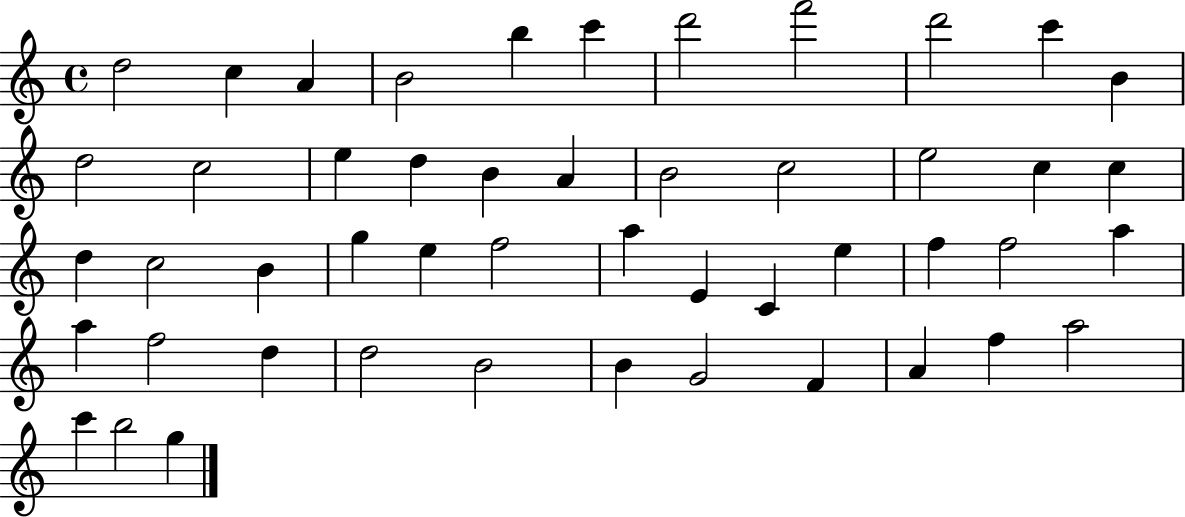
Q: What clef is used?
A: treble